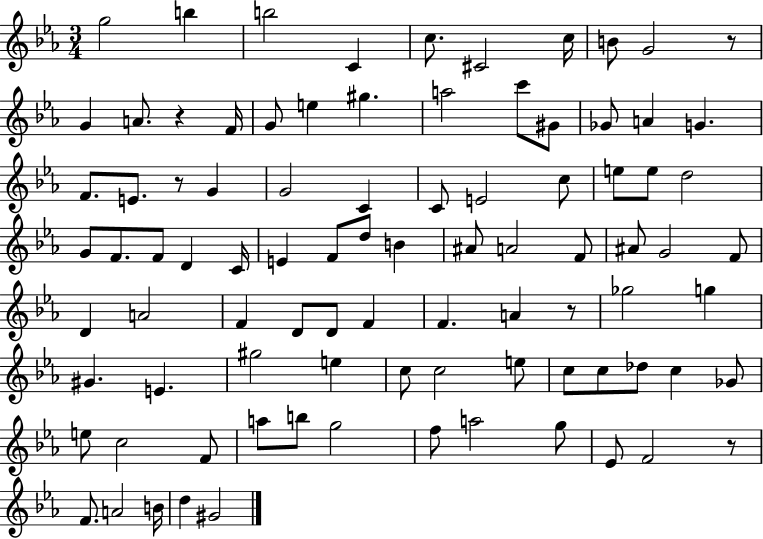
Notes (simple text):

G5/h B5/q B5/h C4/q C5/e. C#4/h C5/s B4/e G4/h R/e G4/q A4/e. R/q F4/s G4/e E5/q G#5/q. A5/h C6/e G#4/e Gb4/e A4/q G4/q. F4/e. E4/e. R/e G4/q G4/h C4/q C4/e E4/h C5/e E5/e E5/e D5/h G4/e F4/e. F4/e D4/q C4/s E4/q F4/e D5/e B4/q A#4/e A4/h F4/e A#4/e G4/h F4/e D4/q A4/h F4/q D4/e D4/e F4/q F4/q. A4/q R/e Gb5/h G5/q G#4/q. E4/q. G#5/h E5/q C5/e C5/h E5/e C5/e C5/e Db5/e C5/q Gb4/e E5/e C5/h F4/e A5/e B5/e G5/h F5/e A5/h G5/e Eb4/e F4/h R/e F4/e. A4/h B4/s D5/q G#4/h